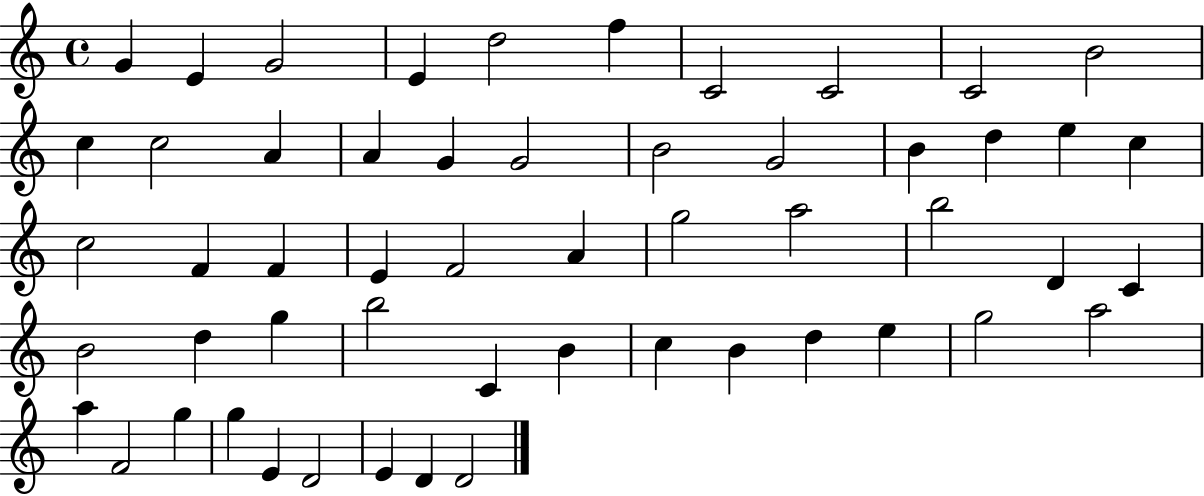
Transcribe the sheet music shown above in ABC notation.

X:1
T:
M:C
L:1/8
K:C
G2 E2 G4 | E2 d4 f2 | C4 C4 | C4 B4 |
c2 c4 A2 | A2 G2 G4 | B4 G4 | B2 d2 e2 c2 |
c4 F2 F2 | E2 F4 A2 | g4 a4 | b4 D2 C2 |
B4 d2 g2 | b4 C2 B2 | c2 B2 d2 e2 | g4 a4 |
a2 F4 g2 | g2 E2 D4 | E2 D2 D4 |]